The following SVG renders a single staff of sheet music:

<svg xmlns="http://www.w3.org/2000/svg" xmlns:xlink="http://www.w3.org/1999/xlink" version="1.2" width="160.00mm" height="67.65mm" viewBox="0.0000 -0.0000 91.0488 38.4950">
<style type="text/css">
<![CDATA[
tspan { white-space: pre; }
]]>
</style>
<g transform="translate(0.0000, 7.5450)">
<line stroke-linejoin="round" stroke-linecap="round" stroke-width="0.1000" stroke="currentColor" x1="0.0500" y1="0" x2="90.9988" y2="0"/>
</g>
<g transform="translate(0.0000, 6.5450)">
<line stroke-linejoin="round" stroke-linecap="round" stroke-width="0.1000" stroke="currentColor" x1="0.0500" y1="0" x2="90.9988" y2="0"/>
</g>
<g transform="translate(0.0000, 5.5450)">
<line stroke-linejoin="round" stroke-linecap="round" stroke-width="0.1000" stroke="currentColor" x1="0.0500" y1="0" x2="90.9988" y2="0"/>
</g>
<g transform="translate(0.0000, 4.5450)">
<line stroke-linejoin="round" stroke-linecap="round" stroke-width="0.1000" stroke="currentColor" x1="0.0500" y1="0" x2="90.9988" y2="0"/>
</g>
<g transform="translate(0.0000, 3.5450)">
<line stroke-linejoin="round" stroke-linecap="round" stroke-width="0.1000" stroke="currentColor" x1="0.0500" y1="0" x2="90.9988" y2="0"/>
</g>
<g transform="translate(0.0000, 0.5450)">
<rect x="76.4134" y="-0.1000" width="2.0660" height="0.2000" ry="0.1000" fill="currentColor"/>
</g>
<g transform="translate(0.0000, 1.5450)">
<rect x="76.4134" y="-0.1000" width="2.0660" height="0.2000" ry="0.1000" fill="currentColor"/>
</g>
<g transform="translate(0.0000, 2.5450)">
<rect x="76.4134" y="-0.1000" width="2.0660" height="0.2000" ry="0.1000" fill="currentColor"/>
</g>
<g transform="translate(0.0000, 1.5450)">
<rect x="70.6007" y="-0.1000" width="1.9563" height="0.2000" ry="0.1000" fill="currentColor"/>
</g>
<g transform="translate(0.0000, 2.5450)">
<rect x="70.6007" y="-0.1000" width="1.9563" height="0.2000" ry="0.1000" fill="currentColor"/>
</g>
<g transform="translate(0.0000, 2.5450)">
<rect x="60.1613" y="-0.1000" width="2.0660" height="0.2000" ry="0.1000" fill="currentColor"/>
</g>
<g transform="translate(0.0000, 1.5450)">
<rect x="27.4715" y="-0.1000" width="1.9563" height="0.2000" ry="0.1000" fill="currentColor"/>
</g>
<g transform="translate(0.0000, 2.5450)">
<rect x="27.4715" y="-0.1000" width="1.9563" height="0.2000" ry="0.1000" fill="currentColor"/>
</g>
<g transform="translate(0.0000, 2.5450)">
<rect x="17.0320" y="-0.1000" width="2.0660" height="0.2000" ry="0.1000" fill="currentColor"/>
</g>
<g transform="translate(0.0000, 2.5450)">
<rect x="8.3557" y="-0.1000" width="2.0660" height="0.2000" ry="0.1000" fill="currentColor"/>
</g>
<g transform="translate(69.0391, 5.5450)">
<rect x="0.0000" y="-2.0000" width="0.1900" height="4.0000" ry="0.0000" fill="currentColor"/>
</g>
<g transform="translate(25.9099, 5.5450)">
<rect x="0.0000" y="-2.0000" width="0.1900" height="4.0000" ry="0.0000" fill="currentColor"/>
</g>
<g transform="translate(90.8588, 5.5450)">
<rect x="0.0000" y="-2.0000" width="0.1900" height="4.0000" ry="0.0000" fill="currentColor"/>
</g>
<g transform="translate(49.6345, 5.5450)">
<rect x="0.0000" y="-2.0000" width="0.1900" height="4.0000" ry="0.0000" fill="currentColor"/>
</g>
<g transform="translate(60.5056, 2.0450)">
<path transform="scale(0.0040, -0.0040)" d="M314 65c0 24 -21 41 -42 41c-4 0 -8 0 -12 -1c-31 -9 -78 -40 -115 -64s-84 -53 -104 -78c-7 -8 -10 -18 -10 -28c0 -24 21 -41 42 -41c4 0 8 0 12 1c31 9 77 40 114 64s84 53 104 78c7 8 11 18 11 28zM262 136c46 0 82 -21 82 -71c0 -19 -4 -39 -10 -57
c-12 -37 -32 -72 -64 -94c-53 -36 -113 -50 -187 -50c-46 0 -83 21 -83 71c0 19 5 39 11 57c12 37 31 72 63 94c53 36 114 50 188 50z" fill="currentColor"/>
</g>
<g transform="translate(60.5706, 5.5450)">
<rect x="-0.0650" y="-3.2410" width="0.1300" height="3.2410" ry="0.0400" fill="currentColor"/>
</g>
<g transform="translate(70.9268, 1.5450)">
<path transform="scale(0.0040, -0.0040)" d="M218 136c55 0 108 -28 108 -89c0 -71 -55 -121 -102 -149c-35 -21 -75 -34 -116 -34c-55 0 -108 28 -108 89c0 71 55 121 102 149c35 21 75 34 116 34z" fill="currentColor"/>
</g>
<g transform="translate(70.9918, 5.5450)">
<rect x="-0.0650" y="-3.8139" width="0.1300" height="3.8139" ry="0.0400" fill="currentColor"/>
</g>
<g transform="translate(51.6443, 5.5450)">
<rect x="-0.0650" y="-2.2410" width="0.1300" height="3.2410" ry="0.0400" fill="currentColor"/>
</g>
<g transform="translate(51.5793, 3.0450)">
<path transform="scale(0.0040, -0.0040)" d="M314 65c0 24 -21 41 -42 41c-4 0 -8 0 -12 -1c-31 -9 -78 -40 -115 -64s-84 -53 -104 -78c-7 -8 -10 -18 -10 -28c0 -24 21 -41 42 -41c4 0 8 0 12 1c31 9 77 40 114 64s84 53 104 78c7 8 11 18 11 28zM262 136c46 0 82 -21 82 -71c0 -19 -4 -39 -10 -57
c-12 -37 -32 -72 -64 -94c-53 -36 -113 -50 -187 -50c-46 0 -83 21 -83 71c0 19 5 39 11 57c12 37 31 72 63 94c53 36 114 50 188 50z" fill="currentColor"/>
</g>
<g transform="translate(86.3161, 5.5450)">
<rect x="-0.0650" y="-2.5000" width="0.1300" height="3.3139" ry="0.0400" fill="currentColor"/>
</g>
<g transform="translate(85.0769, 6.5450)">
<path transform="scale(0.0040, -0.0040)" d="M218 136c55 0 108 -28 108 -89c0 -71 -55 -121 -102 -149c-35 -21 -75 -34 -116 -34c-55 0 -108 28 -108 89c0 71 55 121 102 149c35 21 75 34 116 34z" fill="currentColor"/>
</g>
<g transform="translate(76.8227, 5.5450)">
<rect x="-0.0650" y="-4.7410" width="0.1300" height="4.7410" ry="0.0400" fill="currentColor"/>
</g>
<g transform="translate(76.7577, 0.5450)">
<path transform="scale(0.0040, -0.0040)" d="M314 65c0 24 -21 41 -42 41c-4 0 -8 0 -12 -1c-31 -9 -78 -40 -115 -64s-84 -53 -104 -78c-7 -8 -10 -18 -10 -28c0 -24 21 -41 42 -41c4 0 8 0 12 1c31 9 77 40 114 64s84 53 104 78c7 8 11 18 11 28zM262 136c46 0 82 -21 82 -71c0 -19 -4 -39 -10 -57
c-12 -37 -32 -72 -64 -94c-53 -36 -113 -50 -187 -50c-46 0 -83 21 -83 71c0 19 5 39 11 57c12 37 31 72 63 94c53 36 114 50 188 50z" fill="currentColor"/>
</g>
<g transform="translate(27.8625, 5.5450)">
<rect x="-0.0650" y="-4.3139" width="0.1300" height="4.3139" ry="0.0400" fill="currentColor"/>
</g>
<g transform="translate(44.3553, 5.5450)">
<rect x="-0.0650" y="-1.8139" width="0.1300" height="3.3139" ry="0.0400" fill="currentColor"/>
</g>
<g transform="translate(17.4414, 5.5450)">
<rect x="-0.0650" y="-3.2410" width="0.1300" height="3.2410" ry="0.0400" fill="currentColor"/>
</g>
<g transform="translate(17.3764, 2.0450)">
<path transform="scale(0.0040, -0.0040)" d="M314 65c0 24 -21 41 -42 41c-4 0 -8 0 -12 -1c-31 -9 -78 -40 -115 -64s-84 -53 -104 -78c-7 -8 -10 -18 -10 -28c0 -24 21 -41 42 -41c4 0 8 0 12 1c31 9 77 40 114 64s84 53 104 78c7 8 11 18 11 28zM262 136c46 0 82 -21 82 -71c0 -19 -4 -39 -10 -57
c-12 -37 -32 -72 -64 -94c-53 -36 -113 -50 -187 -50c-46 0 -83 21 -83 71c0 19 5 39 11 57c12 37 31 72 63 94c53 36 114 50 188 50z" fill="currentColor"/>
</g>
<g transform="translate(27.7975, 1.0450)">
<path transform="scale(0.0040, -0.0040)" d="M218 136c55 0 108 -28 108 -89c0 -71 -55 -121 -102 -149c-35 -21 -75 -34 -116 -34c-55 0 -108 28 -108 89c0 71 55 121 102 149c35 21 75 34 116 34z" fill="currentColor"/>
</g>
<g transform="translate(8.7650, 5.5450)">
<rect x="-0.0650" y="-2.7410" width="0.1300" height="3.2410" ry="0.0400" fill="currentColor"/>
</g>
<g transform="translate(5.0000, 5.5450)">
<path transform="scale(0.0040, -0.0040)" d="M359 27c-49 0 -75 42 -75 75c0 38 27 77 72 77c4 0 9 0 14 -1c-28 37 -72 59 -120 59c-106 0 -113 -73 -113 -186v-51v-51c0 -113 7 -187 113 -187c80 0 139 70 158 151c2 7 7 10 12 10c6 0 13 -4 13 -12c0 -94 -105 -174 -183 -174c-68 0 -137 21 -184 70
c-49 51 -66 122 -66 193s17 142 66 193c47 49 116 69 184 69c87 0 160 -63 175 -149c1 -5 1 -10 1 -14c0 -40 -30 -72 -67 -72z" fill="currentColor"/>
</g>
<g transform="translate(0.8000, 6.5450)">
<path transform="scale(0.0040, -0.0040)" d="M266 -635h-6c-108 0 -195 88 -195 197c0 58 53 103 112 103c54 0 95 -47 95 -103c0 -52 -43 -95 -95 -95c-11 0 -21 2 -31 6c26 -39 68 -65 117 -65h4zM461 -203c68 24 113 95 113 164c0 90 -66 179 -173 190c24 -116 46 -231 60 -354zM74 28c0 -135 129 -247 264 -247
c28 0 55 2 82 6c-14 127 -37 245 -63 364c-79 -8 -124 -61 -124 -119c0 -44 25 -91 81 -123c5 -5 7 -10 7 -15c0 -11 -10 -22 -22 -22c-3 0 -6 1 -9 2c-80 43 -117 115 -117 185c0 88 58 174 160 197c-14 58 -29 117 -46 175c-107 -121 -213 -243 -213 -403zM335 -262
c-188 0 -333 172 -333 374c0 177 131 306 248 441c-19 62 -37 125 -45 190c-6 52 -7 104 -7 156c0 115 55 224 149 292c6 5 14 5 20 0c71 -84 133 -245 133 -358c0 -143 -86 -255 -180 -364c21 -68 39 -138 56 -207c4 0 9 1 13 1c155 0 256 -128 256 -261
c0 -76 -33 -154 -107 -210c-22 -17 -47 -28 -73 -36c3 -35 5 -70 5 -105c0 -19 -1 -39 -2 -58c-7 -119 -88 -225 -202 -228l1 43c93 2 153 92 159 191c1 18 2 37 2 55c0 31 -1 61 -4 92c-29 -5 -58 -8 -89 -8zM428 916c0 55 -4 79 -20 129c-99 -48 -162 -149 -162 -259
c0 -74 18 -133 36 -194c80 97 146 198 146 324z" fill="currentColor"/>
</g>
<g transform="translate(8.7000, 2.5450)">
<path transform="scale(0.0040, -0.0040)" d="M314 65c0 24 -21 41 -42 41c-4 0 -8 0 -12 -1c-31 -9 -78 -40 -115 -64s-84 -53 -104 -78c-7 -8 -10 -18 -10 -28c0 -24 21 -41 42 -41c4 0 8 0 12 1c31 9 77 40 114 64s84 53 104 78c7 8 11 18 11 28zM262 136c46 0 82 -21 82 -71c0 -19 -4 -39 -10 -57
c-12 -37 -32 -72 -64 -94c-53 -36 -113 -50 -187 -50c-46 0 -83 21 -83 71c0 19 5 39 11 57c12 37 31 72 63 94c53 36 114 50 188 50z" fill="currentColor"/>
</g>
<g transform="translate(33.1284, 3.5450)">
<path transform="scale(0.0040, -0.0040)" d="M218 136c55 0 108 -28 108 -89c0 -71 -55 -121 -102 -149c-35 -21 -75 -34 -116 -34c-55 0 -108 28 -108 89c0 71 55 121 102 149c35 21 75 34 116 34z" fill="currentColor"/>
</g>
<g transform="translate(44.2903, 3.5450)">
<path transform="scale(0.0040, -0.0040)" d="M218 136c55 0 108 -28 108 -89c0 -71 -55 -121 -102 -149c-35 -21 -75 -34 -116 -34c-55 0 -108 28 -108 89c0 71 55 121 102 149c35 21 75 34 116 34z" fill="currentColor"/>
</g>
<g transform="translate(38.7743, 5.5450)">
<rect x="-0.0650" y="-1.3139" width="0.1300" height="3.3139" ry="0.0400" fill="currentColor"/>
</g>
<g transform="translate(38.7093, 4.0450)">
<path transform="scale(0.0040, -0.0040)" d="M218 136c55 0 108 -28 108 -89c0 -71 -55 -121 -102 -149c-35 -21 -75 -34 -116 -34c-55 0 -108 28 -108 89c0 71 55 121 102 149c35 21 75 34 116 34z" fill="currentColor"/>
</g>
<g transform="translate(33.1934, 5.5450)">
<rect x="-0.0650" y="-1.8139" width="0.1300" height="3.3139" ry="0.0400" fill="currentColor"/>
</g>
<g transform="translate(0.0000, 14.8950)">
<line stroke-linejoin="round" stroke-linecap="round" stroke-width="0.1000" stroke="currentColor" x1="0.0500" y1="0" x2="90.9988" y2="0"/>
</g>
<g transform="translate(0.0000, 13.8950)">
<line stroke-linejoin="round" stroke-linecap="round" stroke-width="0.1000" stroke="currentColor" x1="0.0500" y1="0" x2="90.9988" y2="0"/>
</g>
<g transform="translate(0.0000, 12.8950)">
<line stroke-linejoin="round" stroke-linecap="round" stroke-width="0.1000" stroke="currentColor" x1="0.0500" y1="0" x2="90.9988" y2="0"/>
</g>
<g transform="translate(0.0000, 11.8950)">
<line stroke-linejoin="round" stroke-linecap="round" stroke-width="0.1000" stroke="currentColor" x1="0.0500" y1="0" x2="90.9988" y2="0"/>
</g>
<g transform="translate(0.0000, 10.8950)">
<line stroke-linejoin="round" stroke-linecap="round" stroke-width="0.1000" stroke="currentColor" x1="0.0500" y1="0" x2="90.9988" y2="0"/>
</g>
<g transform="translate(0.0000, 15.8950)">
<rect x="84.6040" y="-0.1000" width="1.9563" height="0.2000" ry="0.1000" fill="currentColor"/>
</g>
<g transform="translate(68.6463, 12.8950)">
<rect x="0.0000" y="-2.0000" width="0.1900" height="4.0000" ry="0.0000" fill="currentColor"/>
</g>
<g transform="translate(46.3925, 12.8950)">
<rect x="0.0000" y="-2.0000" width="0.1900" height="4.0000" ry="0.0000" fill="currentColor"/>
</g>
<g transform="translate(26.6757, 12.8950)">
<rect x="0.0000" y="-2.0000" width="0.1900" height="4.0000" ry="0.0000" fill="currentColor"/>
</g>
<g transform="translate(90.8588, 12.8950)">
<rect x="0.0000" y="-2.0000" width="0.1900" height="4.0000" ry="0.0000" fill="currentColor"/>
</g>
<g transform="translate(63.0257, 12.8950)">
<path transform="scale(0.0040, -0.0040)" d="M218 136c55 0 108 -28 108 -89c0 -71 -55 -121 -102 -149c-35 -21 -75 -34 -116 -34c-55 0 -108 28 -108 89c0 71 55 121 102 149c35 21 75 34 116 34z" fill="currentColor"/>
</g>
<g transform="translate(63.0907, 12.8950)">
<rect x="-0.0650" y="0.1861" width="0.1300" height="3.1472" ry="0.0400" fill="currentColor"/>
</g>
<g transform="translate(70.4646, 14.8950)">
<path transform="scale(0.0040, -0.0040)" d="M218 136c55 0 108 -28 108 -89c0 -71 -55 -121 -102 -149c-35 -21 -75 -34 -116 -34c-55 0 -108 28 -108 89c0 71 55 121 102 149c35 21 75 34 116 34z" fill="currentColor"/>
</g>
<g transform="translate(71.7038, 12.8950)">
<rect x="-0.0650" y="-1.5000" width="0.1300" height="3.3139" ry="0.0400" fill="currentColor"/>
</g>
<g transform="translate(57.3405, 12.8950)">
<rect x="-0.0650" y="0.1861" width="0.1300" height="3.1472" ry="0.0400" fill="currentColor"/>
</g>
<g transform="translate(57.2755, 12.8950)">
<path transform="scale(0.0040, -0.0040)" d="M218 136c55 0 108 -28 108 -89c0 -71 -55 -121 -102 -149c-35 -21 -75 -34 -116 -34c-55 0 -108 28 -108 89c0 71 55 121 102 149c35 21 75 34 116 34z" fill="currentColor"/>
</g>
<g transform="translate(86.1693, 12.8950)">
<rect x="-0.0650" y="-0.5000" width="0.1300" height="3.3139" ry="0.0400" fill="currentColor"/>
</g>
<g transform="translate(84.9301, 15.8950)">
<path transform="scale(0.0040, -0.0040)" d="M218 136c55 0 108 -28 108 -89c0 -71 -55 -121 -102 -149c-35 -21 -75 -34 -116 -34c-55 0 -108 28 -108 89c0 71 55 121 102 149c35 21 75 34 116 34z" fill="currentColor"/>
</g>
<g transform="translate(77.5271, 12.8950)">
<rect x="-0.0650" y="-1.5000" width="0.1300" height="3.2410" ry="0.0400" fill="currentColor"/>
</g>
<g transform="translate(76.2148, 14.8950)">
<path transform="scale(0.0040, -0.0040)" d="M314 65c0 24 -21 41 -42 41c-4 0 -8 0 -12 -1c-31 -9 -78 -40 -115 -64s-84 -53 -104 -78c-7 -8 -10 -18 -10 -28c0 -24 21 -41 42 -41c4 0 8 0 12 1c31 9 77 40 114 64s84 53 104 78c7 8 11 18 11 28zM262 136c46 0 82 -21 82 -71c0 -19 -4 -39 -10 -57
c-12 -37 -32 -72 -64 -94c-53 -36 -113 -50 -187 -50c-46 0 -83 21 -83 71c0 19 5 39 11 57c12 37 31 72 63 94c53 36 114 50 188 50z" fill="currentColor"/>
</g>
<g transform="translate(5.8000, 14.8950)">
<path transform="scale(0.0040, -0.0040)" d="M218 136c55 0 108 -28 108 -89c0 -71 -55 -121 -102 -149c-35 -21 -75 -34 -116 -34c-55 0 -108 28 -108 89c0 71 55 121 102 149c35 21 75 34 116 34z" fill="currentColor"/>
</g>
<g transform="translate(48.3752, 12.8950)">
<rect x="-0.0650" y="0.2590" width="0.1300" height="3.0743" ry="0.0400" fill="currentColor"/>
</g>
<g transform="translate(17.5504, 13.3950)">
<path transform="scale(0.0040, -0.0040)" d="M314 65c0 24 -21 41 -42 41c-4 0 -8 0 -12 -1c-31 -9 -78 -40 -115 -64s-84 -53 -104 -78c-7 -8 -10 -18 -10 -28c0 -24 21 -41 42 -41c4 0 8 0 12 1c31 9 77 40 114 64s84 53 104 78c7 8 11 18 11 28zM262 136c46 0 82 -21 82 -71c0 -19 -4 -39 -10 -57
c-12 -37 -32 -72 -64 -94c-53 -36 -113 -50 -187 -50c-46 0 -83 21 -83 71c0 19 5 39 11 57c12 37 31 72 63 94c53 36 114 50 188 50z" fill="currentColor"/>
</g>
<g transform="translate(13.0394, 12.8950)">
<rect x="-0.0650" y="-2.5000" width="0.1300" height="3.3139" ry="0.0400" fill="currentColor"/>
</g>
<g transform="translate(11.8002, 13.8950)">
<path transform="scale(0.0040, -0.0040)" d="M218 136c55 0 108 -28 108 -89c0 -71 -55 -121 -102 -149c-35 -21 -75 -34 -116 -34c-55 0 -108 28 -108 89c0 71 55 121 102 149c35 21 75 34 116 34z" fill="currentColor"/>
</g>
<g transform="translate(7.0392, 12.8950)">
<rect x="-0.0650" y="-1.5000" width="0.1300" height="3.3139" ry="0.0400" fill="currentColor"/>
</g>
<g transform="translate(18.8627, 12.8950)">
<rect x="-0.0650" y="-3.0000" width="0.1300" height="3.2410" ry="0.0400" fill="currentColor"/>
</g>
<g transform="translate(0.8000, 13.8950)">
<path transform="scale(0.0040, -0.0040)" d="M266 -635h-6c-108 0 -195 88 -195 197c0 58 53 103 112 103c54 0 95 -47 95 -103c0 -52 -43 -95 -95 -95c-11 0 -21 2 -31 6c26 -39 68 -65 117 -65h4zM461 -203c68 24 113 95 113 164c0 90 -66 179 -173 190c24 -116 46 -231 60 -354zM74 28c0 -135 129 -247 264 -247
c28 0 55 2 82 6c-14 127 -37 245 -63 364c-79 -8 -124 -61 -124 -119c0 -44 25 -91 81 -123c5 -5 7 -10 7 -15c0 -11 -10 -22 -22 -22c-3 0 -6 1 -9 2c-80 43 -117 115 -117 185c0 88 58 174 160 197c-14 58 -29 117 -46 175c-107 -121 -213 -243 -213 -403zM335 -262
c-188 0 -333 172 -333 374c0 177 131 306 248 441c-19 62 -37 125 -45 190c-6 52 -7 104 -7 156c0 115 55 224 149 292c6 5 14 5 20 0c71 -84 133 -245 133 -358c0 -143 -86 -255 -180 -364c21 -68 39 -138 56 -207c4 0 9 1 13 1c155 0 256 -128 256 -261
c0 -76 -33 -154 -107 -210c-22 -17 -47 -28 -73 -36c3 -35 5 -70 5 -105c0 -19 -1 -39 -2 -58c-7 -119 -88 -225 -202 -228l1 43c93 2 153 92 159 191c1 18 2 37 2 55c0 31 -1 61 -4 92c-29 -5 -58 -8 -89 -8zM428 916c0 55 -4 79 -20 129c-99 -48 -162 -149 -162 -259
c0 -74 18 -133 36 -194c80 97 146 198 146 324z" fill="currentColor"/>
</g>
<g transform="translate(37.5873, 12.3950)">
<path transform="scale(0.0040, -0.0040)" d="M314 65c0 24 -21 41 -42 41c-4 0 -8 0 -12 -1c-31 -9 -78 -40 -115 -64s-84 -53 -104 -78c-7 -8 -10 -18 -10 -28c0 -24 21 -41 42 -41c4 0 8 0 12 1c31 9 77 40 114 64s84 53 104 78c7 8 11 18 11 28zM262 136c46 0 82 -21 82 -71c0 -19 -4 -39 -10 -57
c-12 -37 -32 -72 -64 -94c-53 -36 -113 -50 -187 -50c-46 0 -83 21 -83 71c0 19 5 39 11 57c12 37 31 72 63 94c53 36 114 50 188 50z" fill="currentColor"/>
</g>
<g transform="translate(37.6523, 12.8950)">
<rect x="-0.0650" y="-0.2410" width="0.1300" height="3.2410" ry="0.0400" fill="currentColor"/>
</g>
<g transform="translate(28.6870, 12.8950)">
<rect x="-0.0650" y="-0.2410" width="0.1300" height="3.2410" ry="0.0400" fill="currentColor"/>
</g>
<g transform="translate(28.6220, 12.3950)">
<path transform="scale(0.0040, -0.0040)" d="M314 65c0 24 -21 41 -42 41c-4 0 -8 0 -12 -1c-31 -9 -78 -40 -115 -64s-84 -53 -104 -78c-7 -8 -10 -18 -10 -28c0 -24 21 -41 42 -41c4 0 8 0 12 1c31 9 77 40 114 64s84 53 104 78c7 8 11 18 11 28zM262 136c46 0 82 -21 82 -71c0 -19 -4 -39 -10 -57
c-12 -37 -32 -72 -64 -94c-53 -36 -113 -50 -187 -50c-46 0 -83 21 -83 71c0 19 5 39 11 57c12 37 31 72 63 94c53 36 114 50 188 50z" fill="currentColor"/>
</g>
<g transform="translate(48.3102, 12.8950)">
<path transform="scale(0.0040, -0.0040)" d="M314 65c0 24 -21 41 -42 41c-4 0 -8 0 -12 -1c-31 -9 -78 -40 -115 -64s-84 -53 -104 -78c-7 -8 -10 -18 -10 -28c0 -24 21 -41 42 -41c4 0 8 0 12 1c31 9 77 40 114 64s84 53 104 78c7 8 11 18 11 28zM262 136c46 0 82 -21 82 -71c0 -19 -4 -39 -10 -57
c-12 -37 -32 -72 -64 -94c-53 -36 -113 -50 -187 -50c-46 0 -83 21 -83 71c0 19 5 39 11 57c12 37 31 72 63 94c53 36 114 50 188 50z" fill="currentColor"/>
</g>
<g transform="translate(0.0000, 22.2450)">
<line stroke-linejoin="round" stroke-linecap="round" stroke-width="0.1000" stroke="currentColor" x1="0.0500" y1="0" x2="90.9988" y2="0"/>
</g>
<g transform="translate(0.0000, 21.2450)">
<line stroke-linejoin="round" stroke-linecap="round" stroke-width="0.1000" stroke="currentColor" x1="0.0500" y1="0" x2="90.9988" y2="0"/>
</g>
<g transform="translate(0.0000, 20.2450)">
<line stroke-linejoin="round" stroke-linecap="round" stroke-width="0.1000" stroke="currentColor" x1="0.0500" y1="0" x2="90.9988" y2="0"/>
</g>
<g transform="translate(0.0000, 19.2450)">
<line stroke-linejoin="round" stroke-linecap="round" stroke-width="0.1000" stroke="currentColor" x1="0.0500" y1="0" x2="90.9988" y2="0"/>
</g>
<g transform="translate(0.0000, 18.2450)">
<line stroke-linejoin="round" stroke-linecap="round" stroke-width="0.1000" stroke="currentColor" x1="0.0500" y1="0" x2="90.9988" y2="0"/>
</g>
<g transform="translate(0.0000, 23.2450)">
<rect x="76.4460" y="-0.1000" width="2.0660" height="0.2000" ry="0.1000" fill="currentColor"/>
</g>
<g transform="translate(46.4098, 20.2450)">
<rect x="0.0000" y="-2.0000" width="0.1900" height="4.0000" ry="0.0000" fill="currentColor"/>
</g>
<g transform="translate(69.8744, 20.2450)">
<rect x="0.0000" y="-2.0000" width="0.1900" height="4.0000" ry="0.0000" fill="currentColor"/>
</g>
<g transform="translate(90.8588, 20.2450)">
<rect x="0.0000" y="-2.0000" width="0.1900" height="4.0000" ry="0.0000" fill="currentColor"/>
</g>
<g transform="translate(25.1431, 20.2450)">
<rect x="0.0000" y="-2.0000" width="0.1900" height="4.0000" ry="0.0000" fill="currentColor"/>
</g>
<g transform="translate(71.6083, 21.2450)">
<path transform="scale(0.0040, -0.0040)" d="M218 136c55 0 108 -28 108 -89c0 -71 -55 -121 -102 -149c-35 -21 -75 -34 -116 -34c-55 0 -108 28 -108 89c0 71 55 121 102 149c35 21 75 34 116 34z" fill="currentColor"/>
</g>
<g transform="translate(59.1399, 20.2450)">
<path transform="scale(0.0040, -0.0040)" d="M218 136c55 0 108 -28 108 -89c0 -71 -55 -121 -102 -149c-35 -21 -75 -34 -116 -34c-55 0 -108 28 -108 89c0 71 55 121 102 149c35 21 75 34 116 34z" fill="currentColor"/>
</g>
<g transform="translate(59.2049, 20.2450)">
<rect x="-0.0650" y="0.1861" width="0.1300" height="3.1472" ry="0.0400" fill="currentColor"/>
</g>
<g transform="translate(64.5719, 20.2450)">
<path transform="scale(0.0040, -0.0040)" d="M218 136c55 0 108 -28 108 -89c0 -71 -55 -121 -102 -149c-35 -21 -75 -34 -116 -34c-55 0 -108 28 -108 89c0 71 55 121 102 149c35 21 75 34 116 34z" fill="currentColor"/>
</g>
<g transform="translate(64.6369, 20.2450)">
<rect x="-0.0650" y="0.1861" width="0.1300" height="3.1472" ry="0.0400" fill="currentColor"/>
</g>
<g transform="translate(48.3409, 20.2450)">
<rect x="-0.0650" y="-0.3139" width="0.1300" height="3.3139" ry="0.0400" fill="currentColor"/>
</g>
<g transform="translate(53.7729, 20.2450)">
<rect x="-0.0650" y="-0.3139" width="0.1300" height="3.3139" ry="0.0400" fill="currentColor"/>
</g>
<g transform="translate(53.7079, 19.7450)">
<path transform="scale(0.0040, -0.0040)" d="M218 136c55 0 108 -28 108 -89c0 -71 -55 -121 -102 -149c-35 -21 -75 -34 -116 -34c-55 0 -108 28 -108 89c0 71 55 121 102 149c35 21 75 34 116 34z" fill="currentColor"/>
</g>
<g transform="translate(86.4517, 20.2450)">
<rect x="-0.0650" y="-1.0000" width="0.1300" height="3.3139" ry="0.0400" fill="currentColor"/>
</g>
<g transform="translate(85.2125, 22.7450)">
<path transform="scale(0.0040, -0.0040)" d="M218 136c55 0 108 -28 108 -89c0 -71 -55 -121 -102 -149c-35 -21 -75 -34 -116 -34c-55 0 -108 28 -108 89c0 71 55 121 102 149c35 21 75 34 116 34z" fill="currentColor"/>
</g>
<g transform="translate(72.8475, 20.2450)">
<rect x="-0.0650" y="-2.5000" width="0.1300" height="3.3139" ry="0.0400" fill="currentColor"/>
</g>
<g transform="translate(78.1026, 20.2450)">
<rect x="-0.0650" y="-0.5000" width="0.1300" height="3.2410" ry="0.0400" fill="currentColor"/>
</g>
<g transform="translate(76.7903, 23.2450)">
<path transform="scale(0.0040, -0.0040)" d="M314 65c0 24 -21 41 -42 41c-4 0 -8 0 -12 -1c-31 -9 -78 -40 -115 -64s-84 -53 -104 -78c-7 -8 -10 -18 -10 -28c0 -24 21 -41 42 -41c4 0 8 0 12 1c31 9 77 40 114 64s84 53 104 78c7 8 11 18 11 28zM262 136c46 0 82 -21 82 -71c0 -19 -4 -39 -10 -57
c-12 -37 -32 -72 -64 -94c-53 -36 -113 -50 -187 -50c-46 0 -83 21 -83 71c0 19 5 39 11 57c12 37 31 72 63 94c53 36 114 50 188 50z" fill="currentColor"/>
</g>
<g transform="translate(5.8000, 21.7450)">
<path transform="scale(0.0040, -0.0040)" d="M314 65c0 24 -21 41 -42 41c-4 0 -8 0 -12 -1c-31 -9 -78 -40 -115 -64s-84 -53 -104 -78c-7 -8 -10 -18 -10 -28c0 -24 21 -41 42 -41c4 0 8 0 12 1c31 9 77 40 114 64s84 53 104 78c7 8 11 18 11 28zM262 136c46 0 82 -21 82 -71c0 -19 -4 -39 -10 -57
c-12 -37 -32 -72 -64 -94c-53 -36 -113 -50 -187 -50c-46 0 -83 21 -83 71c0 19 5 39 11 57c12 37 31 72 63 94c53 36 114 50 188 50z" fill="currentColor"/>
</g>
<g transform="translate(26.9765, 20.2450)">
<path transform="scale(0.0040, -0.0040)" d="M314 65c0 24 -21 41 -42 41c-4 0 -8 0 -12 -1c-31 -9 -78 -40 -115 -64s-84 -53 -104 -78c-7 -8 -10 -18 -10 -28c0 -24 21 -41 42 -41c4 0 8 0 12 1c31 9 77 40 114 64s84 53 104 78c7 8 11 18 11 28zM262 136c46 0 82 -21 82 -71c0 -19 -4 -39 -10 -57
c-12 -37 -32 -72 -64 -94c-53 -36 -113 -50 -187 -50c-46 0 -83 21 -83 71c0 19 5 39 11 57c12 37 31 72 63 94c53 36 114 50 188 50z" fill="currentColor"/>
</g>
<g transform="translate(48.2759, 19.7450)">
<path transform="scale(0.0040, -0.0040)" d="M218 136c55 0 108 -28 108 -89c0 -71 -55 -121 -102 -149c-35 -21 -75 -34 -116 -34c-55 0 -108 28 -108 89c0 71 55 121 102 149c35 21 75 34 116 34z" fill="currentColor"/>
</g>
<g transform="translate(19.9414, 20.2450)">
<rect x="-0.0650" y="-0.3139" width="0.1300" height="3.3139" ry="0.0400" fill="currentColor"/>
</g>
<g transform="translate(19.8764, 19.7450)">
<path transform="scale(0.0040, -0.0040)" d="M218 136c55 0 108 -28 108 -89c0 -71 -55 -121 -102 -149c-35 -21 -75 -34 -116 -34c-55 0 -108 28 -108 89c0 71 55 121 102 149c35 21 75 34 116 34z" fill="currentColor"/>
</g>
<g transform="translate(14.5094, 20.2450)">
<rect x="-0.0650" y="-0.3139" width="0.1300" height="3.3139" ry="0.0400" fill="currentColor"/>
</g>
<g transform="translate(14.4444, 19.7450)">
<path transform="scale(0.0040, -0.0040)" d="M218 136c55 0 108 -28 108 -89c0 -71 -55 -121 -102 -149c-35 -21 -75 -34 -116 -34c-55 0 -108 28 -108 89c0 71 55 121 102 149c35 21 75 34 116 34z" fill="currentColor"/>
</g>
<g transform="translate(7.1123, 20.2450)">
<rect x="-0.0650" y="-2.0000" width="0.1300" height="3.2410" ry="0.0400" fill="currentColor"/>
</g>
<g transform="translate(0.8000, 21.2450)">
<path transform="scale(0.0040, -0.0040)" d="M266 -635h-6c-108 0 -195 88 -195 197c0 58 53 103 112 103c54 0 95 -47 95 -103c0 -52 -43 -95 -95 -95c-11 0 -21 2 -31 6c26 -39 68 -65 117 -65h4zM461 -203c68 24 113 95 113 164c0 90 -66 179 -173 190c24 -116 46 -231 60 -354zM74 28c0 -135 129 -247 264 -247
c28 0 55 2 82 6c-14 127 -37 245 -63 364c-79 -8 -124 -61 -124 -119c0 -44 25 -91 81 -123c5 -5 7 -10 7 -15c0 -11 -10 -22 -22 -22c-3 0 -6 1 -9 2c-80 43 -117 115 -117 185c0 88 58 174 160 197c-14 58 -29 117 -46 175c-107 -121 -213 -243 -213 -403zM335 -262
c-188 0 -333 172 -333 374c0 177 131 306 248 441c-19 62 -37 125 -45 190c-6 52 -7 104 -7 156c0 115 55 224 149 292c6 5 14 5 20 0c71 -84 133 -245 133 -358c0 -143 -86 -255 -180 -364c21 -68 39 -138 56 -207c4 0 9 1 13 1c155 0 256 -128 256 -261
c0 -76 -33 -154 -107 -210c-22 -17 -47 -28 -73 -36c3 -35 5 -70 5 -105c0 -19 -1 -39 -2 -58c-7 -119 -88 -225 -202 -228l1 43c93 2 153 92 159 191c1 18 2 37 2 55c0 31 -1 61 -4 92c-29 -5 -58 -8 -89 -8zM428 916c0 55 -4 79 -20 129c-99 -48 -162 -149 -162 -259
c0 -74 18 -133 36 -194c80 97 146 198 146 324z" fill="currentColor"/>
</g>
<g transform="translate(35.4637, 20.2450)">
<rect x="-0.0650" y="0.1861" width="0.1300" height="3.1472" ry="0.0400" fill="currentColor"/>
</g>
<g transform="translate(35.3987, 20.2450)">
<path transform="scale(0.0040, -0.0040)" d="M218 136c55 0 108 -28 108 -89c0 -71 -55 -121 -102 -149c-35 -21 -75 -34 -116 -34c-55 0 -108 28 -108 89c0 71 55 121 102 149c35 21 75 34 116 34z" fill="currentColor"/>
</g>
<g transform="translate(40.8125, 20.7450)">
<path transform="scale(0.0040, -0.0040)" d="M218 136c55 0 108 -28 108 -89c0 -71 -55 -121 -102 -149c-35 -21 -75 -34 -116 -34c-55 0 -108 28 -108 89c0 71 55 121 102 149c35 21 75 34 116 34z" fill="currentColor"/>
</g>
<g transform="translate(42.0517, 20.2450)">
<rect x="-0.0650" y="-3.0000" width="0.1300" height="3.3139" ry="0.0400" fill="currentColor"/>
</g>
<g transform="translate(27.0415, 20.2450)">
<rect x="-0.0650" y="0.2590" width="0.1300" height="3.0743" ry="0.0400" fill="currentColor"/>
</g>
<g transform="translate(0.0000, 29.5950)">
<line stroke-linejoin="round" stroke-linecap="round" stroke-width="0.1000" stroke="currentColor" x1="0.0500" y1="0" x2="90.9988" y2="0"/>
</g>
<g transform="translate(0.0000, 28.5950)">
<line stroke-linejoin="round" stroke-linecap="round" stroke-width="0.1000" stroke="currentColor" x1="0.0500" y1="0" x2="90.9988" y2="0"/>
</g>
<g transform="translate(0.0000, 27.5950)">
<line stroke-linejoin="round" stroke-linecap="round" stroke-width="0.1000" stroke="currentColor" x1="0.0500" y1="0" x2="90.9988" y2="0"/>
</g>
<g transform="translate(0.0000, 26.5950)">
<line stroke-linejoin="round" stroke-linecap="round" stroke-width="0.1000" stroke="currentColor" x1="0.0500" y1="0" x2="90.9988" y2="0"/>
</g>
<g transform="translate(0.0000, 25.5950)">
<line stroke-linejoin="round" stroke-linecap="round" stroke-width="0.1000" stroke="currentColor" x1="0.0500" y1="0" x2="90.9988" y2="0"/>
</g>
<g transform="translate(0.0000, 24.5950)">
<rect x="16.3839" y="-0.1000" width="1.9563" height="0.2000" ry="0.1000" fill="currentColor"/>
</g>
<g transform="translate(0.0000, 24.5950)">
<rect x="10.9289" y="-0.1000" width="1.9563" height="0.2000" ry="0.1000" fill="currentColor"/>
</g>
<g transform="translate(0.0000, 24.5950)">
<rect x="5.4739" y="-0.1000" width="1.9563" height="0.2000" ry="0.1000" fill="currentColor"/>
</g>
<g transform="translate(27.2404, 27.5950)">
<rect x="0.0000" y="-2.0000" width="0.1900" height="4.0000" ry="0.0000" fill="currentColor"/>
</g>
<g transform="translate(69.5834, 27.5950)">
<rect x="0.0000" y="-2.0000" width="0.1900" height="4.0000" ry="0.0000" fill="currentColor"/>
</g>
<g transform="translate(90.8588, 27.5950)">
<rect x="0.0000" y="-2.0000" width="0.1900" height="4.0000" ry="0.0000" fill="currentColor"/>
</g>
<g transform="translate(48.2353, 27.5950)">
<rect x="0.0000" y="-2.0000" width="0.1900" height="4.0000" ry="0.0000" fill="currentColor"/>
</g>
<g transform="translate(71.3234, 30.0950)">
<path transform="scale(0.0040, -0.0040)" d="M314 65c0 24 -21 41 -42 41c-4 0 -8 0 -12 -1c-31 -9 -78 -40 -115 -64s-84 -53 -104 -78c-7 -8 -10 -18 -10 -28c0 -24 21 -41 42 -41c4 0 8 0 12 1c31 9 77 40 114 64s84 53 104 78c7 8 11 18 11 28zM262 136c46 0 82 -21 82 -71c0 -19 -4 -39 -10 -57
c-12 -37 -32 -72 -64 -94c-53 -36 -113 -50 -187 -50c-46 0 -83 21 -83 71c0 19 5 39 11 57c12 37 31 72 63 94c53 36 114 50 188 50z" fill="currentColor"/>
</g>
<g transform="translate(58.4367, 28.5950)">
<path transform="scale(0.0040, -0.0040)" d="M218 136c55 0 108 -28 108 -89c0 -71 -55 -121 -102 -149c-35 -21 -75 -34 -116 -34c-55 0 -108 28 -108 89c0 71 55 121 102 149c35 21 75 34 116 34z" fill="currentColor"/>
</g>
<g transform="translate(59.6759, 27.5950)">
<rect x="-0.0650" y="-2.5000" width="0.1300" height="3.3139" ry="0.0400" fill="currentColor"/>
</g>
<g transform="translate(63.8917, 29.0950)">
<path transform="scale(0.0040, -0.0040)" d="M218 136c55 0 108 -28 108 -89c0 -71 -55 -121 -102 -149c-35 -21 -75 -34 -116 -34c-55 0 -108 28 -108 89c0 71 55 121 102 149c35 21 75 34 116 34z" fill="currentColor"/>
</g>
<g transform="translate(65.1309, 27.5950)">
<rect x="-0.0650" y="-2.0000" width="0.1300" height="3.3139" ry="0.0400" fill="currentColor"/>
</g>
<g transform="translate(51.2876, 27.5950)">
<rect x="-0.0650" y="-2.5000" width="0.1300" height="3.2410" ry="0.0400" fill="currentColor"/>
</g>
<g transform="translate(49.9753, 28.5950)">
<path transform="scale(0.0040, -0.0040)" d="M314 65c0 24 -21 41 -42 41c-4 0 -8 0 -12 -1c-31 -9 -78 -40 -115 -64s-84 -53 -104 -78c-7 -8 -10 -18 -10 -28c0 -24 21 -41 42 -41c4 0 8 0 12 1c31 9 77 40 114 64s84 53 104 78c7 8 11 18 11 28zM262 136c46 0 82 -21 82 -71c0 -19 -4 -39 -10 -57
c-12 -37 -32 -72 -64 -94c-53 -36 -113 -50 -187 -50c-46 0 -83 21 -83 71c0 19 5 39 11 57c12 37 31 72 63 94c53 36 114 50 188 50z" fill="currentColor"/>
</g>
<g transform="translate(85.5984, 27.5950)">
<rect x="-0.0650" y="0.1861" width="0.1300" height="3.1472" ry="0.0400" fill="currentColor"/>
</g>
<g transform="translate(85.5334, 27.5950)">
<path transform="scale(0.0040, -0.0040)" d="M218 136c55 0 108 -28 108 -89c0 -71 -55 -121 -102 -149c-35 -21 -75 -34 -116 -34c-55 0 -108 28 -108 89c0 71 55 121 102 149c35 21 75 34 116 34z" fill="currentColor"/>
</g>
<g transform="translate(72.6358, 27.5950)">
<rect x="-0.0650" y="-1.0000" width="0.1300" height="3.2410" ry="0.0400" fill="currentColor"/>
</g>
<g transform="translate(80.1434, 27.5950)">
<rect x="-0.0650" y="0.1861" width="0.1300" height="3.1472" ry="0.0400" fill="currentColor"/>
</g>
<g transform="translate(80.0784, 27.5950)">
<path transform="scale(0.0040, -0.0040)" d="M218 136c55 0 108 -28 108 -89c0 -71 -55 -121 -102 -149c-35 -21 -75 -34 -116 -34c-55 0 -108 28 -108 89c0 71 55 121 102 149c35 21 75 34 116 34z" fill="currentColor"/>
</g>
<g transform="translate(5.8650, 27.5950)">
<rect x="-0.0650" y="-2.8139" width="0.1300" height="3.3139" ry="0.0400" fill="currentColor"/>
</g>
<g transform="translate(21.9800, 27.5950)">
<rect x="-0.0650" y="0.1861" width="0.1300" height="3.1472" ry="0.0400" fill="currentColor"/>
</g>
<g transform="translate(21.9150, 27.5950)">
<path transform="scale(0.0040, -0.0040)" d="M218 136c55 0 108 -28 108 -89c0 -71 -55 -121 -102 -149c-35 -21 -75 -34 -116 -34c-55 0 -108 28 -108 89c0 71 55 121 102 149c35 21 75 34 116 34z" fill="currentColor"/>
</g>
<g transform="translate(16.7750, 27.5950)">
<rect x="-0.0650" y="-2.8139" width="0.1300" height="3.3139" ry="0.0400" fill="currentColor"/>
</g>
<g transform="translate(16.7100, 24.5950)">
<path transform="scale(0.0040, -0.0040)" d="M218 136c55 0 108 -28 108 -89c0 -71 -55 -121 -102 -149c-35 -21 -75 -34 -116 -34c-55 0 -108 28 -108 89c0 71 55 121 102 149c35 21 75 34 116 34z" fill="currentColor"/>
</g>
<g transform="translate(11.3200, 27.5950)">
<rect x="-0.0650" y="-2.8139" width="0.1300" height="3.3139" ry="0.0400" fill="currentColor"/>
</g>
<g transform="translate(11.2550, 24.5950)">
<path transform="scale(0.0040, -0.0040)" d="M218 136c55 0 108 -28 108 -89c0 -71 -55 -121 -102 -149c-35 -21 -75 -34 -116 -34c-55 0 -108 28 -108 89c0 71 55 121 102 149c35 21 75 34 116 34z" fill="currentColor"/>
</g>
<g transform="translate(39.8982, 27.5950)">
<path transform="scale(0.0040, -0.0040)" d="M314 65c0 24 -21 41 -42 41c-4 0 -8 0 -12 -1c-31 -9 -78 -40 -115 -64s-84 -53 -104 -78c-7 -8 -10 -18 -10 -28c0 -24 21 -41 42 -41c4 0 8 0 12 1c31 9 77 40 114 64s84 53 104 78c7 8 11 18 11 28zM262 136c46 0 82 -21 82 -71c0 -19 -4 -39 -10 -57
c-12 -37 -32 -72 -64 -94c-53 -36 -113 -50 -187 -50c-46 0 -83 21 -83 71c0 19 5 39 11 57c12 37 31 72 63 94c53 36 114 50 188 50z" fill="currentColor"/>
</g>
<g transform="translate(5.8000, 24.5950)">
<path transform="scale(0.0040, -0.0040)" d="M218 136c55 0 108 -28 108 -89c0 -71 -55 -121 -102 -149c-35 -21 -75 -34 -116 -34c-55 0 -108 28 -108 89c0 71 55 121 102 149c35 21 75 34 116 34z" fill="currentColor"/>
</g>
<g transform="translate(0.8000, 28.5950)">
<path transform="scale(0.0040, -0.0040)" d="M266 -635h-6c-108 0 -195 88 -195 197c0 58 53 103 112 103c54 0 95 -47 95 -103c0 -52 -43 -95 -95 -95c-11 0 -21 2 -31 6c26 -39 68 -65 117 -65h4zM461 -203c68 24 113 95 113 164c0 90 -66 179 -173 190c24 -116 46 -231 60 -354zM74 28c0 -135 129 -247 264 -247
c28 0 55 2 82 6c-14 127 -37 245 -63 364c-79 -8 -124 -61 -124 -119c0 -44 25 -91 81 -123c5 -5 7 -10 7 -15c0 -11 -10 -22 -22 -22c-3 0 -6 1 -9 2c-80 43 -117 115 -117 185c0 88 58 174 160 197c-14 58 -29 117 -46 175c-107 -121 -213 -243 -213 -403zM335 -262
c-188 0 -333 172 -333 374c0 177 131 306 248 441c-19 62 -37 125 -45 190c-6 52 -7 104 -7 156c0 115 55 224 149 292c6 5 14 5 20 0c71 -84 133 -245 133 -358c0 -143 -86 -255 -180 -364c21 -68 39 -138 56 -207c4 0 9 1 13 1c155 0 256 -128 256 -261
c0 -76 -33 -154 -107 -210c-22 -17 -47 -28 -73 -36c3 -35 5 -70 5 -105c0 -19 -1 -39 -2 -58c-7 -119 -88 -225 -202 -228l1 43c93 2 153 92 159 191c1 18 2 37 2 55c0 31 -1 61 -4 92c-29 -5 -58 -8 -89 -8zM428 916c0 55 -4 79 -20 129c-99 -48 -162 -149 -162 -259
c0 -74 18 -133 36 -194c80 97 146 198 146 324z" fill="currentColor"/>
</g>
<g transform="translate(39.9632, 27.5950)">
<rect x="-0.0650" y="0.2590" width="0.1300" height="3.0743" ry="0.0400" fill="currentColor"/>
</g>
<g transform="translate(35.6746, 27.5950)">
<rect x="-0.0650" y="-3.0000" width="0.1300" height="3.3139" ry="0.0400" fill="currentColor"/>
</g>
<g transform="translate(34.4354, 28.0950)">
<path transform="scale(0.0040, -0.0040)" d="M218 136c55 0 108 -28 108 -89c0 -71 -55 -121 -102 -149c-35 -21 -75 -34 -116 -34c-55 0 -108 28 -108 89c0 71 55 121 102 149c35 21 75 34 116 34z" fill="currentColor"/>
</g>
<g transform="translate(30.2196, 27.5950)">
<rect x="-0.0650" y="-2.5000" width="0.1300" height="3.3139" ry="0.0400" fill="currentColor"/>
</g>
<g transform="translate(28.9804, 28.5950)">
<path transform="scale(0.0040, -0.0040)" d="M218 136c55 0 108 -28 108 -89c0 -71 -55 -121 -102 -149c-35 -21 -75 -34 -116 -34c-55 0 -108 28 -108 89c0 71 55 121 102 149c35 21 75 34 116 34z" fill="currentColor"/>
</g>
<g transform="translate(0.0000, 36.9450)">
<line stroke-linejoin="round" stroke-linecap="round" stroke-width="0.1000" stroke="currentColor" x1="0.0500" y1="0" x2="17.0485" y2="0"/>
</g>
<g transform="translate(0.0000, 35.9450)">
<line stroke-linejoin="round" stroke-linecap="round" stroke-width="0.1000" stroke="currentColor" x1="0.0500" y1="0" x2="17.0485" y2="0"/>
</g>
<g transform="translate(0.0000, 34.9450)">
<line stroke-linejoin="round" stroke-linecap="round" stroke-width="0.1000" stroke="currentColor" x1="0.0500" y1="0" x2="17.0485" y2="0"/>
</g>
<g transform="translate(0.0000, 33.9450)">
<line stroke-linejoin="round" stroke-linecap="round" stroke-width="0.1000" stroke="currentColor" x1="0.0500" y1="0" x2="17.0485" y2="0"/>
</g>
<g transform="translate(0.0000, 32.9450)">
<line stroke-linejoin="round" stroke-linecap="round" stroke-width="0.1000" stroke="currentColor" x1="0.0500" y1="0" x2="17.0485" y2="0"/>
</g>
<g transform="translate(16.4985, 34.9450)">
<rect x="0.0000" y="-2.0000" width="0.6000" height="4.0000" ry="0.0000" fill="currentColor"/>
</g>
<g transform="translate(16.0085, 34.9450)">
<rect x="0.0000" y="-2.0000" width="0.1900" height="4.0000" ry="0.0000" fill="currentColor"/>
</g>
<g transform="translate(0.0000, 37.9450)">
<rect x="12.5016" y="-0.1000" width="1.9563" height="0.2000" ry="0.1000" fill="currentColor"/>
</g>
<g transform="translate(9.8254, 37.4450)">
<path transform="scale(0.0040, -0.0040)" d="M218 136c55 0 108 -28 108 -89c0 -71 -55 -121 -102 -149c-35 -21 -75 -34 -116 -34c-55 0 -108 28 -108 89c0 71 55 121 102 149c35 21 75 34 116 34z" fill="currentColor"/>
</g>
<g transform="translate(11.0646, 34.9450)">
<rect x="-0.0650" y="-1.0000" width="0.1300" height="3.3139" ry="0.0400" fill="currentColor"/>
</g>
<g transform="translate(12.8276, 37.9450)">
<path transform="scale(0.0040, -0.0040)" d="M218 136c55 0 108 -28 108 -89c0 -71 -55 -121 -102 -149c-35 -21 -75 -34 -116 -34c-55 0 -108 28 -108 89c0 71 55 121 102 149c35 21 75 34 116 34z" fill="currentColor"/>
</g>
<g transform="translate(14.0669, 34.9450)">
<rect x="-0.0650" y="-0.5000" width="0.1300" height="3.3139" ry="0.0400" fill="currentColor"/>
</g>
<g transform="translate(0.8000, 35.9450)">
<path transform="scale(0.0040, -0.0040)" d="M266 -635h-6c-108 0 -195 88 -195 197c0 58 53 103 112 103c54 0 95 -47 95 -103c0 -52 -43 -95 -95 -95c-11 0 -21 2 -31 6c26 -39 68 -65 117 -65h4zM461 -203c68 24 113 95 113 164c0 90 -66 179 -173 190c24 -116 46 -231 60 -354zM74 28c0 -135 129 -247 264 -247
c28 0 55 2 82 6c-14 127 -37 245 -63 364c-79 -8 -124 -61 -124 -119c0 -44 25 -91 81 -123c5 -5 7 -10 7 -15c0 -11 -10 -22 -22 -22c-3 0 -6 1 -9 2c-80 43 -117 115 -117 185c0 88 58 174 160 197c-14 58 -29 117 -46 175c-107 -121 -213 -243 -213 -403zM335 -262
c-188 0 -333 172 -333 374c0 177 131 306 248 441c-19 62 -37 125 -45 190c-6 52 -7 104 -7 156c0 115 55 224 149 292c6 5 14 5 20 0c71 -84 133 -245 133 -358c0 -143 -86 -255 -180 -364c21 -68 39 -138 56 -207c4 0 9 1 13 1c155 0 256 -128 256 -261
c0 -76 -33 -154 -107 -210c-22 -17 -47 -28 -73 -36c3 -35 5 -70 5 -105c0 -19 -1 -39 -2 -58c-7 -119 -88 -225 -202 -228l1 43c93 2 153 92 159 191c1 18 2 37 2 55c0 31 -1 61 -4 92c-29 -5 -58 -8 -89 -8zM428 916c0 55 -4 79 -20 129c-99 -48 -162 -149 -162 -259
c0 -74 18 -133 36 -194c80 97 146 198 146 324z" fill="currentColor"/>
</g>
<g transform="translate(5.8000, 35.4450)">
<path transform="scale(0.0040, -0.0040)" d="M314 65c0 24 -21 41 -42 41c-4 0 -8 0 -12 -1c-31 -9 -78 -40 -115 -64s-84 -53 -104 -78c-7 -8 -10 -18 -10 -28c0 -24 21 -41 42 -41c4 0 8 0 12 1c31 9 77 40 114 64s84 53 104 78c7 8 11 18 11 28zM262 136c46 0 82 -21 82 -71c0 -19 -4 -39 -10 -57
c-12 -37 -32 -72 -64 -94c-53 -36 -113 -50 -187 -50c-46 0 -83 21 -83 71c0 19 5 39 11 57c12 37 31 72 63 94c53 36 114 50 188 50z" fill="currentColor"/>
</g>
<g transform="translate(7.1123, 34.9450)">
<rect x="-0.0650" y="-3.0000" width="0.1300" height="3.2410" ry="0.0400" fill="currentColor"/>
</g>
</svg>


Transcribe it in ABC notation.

X:1
T:
M:C
L:1/8
K:C
a4 b4 | d'2 f2 e2 f2 | g4 b4 | c'2 e'4 G2 |
E2 G2 A4 | c4 c4 | B4 B2 B2 | E2 E4 C2 |
F4 c2 c2 | B4 B2 A2 | c2 c2 B2 B2 | G2 C4 D2 |
a2 a2 a2 B2 | G2 A2 B4 | G4 G2 F2 | D4 B2 B2 |
A4 D2 C2 |]